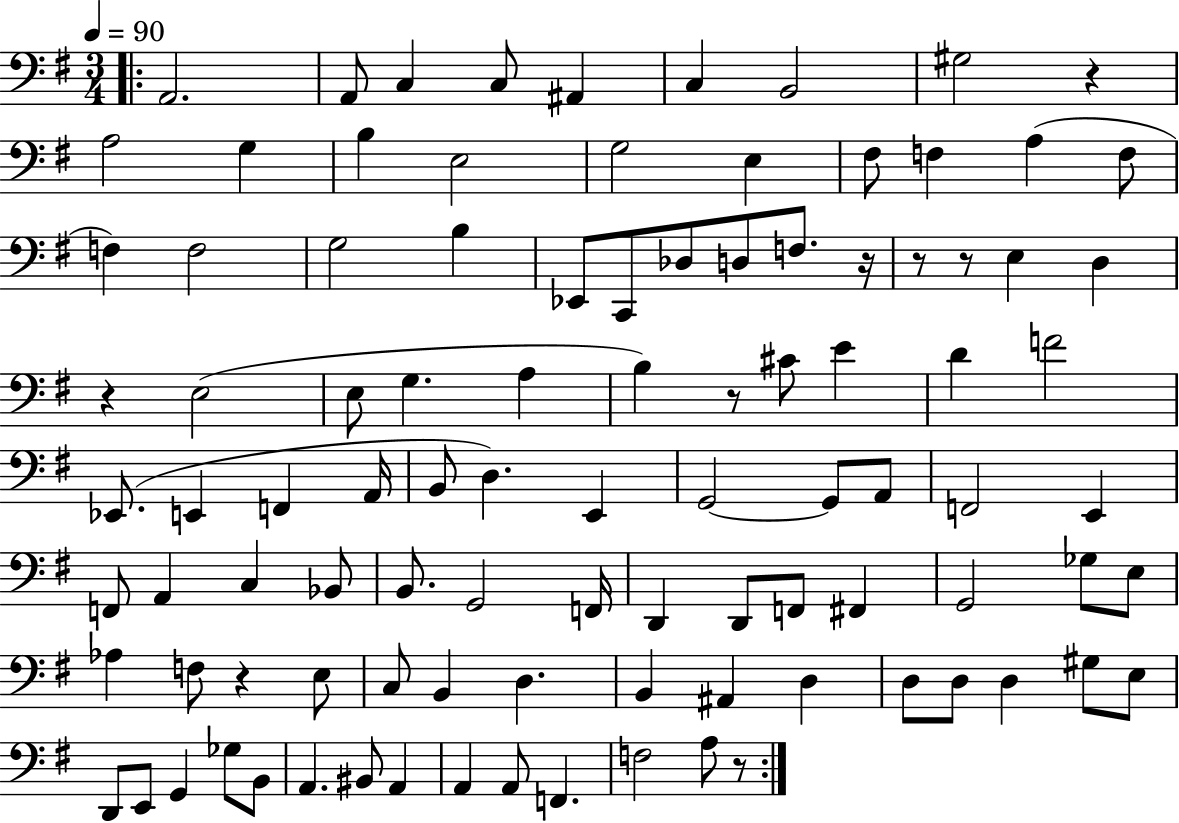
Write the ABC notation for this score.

X:1
T:
M:3/4
L:1/8
Q:1/4=90
K:G clef=bass
|: A,,6 | A,, C,2 C, ^A,,2 | C,2 B,,4 | ^G,4 z2 |
A,4 G,2 | B,2 E,4 | G,4 E,2 | F, =F,2 (A,2 =F, |
=F,2) =F,4 | G,4 B,2 | _E,, C,, _D, =D, =F,3/2 z/2 | z z E,2 D,2 |
z2 (E,4 | E, G,3 A,2 | B,2) z ^C E2 | D2 =F4 |
(_E,,3/2 =E,,2 =F,,2 A,,/2 | B,, D,3) E,,2 | G,,4- G,, A,, | =F,,4 E,,2 |
=F,, A,,2 C,2 _B,, | B,,3/2 G,,4 =F,,/2 | D,,2 D,, =F,, ^F,,2 | G,,4 _G, E, |
_A,2 =F, z2 E, | C, B,,2 D,3 | B,,2 ^A,,2 D,2 | D, D, D,2 ^G, E, |
D,, E,, G,,2 _G, B,, | A,,3 ^B,, A,,2 | A,,2 A,, =F,,3 | =F,4 A, z :|